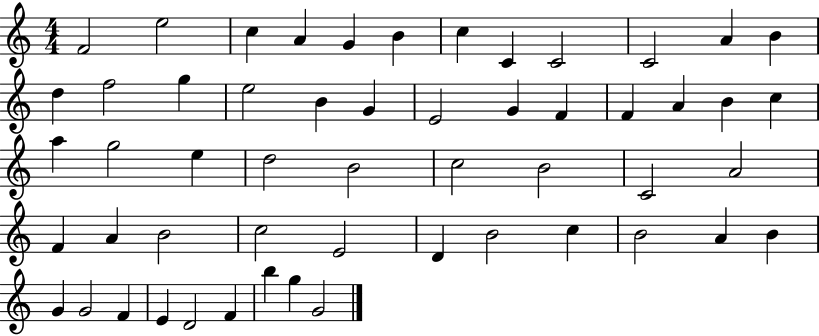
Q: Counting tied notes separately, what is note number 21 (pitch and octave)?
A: F4